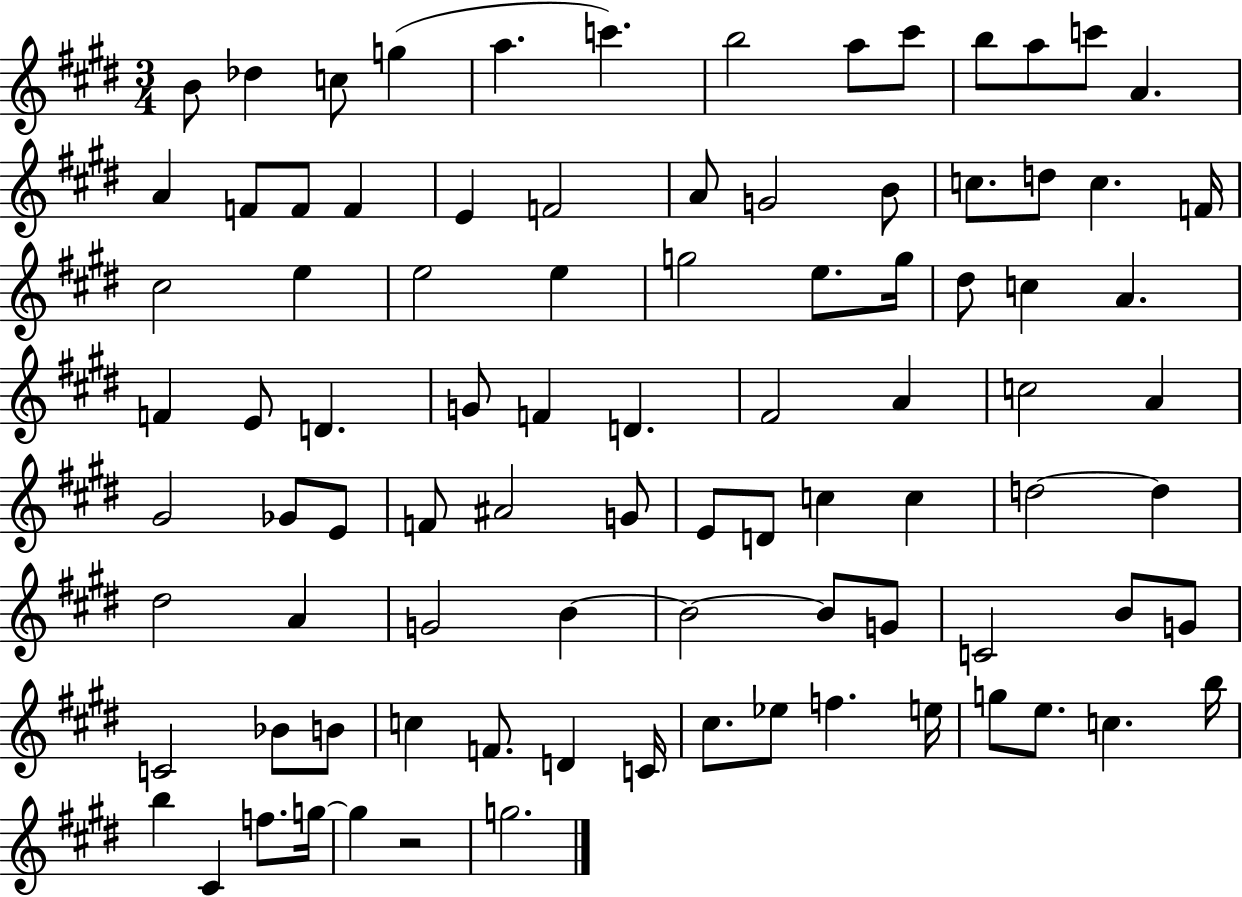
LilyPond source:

{
  \clef treble
  \numericTimeSignature
  \time 3/4
  \key e \major
  b'8 des''4 c''8 g''4( | a''4. c'''4.) | b''2 a''8 cis'''8 | b''8 a''8 c'''8 a'4. | \break a'4 f'8 f'8 f'4 | e'4 f'2 | a'8 g'2 b'8 | c''8. d''8 c''4. f'16 | \break cis''2 e''4 | e''2 e''4 | g''2 e''8. g''16 | dis''8 c''4 a'4. | \break f'4 e'8 d'4. | g'8 f'4 d'4. | fis'2 a'4 | c''2 a'4 | \break gis'2 ges'8 e'8 | f'8 ais'2 g'8 | e'8 d'8 c''4 c''4 | d''2~ d''4 | \break dis''2 a'4 | g'2 b'4~ | b'2~ b'8 g'8 | c'2 b'8 g'8 | \break c'2 bes'8 b'8 | c''4 f'8. d'4 c'16 | cis''8. ees''8 f''4. e''16 | g''8 e''8. c''4. b''16 | \break b''4 cis'4 f''8. g''16~ | g''4 r2 | g''2. | \bar "|."
}